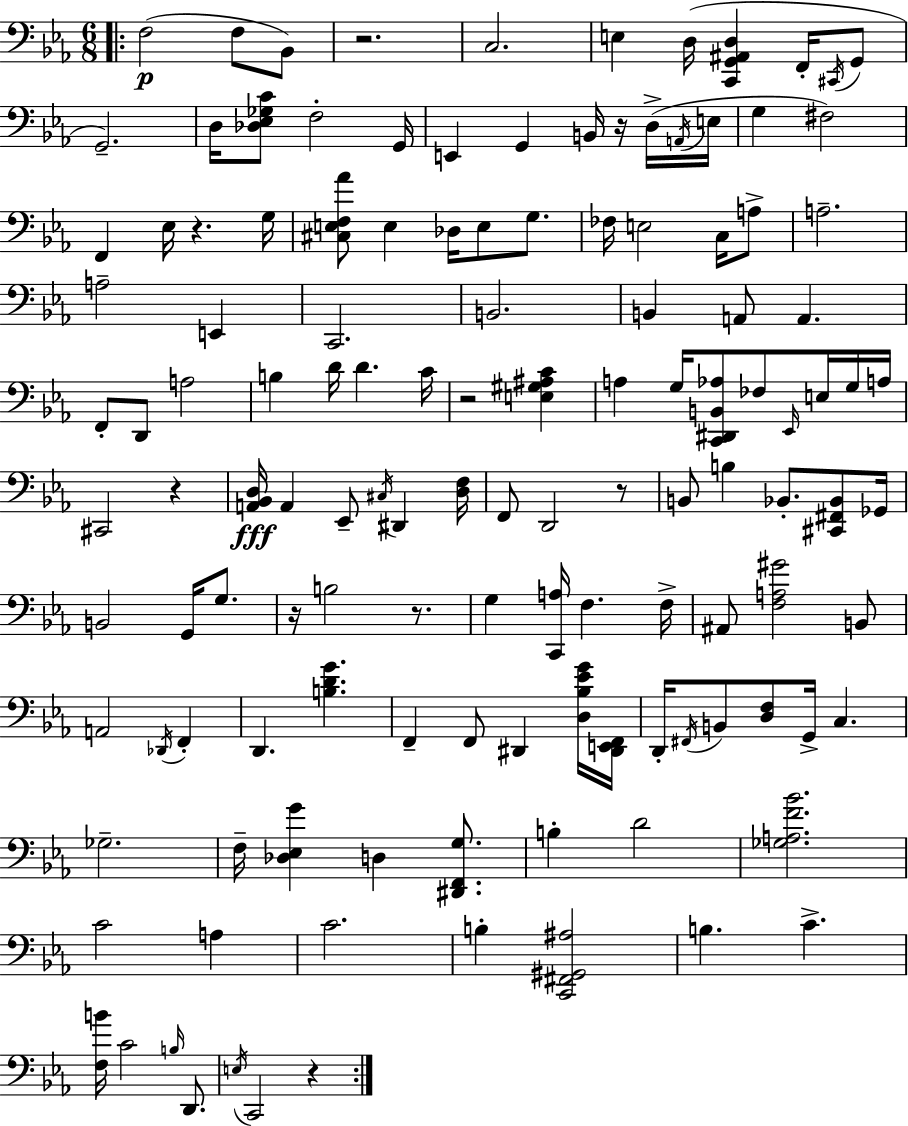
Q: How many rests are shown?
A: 9